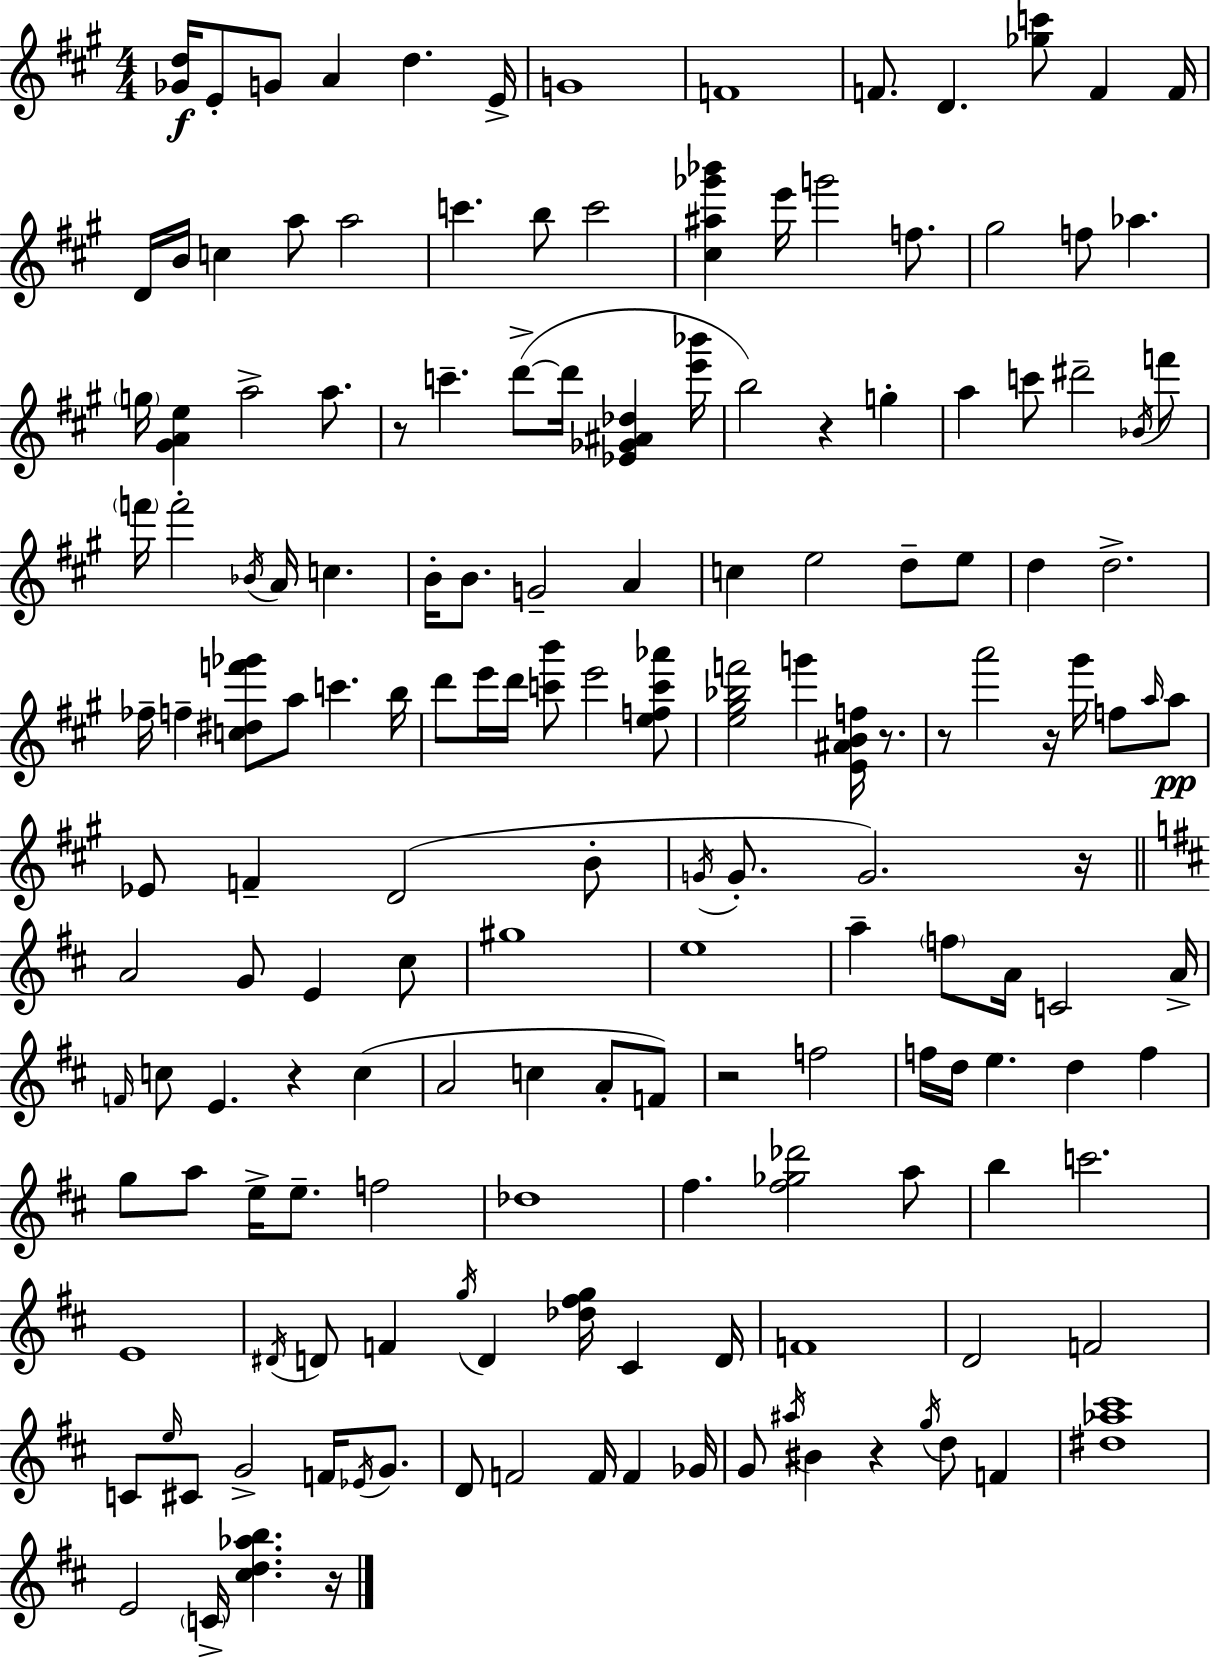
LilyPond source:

{
  \clef treble
  \numericTimeSignature
  \time 4/4
  \key a \major
  <ges' d''>16\f e'8-. g'8 a'4 d''4. e'16-> | g'1 | f'1 | f'8. d'4. <ges'' c'''>8 f'4 f'16 | \break d'16 b'16 c''4 a''8 a''2 | c'''4. b''8 c'''2 | <cis'' ais'' ges''' bes'''>4 e'''16 g'''2 f''8. | gis''2 f''8 aes''4. | \break \parenthesize g''16 <gis' a' e''>4 a''2-> a''8. | r8 c'''4.-- d'''8->~( d'''16 <ees' ges' ais' des''>4 <e''' bes'''>16 | b''2) r4 g''4-. | a''4 c'''8 dis'''2-- \acciaccatura { bes'16 } f'''8 | \break \parenthesize f'''16 f'''2-. \acciaccatura { bes'16 } a'16 c''4. | b'16-. b'8. g'2-- a'4 | c''4 e''2 d''8-- e''8 | d''4 d''2.-> | \break fes''16-- f''4-- <c'' dis'' f''' ges'''>8 a''8 c'''4. b''16 | d'''8 e'''16 d'''16 <c''' b'''>8 e'''2 <e'' f'' c''' aes'''>8 | <e'' gis'' bes'' f'''>2 g'''4 <e' ais' b' f''>16 r8. | r8 a'''2 r16 gis'''16 f''8 \grace { a''16 } a''8\pp | \break ees'8 f'4-- d'2( b'8-. | \acciaccatura { g'16 } g'8.-. g'2.) r16 | \bar "||" \break \key b \minor a'2 g'8 e'4 cis''8 | gis''1 | e''1 | a''4-- \parenthesize f''8 a'16 c'2 a'16-> | \break \grace { f'16 } c''8 e'4. r4 c''4( | a'2 c''4 a'8-. f'8) | r2 f''2 | f''16 d''16 e''4. d''4 f''4 | \break g''8 a''8 e''16-> e''8.-- f''2 | des''1 | fis''4. <fis'' ges'' des'''>2 a''8 | b''4 c'''2. | \break e'1 | \acciaccatura { dis'16 } d'8 f'4 \acciaccatura { g''16 } d'4 <des'' fis'' g''>16 cis'4 d'16 | f'1 | d'2 f'2 | \break c'8 \grace { e''16 } cis'8 g'2-> f'16 \acciaccatura { ees'16 } g'8. | d'8 f'2 f'16 f'4 ges'16 | g'8 \acciaccatura { ais''16 } bis'4 r4 \acciaccatura { g''16 } d''8 f'4 | <dis'' aes'' cis'''>1 | \break e'2 \parenthesize c'16-> <cis'' d'' aes'' b''>4. r16 | \bar "|."
}